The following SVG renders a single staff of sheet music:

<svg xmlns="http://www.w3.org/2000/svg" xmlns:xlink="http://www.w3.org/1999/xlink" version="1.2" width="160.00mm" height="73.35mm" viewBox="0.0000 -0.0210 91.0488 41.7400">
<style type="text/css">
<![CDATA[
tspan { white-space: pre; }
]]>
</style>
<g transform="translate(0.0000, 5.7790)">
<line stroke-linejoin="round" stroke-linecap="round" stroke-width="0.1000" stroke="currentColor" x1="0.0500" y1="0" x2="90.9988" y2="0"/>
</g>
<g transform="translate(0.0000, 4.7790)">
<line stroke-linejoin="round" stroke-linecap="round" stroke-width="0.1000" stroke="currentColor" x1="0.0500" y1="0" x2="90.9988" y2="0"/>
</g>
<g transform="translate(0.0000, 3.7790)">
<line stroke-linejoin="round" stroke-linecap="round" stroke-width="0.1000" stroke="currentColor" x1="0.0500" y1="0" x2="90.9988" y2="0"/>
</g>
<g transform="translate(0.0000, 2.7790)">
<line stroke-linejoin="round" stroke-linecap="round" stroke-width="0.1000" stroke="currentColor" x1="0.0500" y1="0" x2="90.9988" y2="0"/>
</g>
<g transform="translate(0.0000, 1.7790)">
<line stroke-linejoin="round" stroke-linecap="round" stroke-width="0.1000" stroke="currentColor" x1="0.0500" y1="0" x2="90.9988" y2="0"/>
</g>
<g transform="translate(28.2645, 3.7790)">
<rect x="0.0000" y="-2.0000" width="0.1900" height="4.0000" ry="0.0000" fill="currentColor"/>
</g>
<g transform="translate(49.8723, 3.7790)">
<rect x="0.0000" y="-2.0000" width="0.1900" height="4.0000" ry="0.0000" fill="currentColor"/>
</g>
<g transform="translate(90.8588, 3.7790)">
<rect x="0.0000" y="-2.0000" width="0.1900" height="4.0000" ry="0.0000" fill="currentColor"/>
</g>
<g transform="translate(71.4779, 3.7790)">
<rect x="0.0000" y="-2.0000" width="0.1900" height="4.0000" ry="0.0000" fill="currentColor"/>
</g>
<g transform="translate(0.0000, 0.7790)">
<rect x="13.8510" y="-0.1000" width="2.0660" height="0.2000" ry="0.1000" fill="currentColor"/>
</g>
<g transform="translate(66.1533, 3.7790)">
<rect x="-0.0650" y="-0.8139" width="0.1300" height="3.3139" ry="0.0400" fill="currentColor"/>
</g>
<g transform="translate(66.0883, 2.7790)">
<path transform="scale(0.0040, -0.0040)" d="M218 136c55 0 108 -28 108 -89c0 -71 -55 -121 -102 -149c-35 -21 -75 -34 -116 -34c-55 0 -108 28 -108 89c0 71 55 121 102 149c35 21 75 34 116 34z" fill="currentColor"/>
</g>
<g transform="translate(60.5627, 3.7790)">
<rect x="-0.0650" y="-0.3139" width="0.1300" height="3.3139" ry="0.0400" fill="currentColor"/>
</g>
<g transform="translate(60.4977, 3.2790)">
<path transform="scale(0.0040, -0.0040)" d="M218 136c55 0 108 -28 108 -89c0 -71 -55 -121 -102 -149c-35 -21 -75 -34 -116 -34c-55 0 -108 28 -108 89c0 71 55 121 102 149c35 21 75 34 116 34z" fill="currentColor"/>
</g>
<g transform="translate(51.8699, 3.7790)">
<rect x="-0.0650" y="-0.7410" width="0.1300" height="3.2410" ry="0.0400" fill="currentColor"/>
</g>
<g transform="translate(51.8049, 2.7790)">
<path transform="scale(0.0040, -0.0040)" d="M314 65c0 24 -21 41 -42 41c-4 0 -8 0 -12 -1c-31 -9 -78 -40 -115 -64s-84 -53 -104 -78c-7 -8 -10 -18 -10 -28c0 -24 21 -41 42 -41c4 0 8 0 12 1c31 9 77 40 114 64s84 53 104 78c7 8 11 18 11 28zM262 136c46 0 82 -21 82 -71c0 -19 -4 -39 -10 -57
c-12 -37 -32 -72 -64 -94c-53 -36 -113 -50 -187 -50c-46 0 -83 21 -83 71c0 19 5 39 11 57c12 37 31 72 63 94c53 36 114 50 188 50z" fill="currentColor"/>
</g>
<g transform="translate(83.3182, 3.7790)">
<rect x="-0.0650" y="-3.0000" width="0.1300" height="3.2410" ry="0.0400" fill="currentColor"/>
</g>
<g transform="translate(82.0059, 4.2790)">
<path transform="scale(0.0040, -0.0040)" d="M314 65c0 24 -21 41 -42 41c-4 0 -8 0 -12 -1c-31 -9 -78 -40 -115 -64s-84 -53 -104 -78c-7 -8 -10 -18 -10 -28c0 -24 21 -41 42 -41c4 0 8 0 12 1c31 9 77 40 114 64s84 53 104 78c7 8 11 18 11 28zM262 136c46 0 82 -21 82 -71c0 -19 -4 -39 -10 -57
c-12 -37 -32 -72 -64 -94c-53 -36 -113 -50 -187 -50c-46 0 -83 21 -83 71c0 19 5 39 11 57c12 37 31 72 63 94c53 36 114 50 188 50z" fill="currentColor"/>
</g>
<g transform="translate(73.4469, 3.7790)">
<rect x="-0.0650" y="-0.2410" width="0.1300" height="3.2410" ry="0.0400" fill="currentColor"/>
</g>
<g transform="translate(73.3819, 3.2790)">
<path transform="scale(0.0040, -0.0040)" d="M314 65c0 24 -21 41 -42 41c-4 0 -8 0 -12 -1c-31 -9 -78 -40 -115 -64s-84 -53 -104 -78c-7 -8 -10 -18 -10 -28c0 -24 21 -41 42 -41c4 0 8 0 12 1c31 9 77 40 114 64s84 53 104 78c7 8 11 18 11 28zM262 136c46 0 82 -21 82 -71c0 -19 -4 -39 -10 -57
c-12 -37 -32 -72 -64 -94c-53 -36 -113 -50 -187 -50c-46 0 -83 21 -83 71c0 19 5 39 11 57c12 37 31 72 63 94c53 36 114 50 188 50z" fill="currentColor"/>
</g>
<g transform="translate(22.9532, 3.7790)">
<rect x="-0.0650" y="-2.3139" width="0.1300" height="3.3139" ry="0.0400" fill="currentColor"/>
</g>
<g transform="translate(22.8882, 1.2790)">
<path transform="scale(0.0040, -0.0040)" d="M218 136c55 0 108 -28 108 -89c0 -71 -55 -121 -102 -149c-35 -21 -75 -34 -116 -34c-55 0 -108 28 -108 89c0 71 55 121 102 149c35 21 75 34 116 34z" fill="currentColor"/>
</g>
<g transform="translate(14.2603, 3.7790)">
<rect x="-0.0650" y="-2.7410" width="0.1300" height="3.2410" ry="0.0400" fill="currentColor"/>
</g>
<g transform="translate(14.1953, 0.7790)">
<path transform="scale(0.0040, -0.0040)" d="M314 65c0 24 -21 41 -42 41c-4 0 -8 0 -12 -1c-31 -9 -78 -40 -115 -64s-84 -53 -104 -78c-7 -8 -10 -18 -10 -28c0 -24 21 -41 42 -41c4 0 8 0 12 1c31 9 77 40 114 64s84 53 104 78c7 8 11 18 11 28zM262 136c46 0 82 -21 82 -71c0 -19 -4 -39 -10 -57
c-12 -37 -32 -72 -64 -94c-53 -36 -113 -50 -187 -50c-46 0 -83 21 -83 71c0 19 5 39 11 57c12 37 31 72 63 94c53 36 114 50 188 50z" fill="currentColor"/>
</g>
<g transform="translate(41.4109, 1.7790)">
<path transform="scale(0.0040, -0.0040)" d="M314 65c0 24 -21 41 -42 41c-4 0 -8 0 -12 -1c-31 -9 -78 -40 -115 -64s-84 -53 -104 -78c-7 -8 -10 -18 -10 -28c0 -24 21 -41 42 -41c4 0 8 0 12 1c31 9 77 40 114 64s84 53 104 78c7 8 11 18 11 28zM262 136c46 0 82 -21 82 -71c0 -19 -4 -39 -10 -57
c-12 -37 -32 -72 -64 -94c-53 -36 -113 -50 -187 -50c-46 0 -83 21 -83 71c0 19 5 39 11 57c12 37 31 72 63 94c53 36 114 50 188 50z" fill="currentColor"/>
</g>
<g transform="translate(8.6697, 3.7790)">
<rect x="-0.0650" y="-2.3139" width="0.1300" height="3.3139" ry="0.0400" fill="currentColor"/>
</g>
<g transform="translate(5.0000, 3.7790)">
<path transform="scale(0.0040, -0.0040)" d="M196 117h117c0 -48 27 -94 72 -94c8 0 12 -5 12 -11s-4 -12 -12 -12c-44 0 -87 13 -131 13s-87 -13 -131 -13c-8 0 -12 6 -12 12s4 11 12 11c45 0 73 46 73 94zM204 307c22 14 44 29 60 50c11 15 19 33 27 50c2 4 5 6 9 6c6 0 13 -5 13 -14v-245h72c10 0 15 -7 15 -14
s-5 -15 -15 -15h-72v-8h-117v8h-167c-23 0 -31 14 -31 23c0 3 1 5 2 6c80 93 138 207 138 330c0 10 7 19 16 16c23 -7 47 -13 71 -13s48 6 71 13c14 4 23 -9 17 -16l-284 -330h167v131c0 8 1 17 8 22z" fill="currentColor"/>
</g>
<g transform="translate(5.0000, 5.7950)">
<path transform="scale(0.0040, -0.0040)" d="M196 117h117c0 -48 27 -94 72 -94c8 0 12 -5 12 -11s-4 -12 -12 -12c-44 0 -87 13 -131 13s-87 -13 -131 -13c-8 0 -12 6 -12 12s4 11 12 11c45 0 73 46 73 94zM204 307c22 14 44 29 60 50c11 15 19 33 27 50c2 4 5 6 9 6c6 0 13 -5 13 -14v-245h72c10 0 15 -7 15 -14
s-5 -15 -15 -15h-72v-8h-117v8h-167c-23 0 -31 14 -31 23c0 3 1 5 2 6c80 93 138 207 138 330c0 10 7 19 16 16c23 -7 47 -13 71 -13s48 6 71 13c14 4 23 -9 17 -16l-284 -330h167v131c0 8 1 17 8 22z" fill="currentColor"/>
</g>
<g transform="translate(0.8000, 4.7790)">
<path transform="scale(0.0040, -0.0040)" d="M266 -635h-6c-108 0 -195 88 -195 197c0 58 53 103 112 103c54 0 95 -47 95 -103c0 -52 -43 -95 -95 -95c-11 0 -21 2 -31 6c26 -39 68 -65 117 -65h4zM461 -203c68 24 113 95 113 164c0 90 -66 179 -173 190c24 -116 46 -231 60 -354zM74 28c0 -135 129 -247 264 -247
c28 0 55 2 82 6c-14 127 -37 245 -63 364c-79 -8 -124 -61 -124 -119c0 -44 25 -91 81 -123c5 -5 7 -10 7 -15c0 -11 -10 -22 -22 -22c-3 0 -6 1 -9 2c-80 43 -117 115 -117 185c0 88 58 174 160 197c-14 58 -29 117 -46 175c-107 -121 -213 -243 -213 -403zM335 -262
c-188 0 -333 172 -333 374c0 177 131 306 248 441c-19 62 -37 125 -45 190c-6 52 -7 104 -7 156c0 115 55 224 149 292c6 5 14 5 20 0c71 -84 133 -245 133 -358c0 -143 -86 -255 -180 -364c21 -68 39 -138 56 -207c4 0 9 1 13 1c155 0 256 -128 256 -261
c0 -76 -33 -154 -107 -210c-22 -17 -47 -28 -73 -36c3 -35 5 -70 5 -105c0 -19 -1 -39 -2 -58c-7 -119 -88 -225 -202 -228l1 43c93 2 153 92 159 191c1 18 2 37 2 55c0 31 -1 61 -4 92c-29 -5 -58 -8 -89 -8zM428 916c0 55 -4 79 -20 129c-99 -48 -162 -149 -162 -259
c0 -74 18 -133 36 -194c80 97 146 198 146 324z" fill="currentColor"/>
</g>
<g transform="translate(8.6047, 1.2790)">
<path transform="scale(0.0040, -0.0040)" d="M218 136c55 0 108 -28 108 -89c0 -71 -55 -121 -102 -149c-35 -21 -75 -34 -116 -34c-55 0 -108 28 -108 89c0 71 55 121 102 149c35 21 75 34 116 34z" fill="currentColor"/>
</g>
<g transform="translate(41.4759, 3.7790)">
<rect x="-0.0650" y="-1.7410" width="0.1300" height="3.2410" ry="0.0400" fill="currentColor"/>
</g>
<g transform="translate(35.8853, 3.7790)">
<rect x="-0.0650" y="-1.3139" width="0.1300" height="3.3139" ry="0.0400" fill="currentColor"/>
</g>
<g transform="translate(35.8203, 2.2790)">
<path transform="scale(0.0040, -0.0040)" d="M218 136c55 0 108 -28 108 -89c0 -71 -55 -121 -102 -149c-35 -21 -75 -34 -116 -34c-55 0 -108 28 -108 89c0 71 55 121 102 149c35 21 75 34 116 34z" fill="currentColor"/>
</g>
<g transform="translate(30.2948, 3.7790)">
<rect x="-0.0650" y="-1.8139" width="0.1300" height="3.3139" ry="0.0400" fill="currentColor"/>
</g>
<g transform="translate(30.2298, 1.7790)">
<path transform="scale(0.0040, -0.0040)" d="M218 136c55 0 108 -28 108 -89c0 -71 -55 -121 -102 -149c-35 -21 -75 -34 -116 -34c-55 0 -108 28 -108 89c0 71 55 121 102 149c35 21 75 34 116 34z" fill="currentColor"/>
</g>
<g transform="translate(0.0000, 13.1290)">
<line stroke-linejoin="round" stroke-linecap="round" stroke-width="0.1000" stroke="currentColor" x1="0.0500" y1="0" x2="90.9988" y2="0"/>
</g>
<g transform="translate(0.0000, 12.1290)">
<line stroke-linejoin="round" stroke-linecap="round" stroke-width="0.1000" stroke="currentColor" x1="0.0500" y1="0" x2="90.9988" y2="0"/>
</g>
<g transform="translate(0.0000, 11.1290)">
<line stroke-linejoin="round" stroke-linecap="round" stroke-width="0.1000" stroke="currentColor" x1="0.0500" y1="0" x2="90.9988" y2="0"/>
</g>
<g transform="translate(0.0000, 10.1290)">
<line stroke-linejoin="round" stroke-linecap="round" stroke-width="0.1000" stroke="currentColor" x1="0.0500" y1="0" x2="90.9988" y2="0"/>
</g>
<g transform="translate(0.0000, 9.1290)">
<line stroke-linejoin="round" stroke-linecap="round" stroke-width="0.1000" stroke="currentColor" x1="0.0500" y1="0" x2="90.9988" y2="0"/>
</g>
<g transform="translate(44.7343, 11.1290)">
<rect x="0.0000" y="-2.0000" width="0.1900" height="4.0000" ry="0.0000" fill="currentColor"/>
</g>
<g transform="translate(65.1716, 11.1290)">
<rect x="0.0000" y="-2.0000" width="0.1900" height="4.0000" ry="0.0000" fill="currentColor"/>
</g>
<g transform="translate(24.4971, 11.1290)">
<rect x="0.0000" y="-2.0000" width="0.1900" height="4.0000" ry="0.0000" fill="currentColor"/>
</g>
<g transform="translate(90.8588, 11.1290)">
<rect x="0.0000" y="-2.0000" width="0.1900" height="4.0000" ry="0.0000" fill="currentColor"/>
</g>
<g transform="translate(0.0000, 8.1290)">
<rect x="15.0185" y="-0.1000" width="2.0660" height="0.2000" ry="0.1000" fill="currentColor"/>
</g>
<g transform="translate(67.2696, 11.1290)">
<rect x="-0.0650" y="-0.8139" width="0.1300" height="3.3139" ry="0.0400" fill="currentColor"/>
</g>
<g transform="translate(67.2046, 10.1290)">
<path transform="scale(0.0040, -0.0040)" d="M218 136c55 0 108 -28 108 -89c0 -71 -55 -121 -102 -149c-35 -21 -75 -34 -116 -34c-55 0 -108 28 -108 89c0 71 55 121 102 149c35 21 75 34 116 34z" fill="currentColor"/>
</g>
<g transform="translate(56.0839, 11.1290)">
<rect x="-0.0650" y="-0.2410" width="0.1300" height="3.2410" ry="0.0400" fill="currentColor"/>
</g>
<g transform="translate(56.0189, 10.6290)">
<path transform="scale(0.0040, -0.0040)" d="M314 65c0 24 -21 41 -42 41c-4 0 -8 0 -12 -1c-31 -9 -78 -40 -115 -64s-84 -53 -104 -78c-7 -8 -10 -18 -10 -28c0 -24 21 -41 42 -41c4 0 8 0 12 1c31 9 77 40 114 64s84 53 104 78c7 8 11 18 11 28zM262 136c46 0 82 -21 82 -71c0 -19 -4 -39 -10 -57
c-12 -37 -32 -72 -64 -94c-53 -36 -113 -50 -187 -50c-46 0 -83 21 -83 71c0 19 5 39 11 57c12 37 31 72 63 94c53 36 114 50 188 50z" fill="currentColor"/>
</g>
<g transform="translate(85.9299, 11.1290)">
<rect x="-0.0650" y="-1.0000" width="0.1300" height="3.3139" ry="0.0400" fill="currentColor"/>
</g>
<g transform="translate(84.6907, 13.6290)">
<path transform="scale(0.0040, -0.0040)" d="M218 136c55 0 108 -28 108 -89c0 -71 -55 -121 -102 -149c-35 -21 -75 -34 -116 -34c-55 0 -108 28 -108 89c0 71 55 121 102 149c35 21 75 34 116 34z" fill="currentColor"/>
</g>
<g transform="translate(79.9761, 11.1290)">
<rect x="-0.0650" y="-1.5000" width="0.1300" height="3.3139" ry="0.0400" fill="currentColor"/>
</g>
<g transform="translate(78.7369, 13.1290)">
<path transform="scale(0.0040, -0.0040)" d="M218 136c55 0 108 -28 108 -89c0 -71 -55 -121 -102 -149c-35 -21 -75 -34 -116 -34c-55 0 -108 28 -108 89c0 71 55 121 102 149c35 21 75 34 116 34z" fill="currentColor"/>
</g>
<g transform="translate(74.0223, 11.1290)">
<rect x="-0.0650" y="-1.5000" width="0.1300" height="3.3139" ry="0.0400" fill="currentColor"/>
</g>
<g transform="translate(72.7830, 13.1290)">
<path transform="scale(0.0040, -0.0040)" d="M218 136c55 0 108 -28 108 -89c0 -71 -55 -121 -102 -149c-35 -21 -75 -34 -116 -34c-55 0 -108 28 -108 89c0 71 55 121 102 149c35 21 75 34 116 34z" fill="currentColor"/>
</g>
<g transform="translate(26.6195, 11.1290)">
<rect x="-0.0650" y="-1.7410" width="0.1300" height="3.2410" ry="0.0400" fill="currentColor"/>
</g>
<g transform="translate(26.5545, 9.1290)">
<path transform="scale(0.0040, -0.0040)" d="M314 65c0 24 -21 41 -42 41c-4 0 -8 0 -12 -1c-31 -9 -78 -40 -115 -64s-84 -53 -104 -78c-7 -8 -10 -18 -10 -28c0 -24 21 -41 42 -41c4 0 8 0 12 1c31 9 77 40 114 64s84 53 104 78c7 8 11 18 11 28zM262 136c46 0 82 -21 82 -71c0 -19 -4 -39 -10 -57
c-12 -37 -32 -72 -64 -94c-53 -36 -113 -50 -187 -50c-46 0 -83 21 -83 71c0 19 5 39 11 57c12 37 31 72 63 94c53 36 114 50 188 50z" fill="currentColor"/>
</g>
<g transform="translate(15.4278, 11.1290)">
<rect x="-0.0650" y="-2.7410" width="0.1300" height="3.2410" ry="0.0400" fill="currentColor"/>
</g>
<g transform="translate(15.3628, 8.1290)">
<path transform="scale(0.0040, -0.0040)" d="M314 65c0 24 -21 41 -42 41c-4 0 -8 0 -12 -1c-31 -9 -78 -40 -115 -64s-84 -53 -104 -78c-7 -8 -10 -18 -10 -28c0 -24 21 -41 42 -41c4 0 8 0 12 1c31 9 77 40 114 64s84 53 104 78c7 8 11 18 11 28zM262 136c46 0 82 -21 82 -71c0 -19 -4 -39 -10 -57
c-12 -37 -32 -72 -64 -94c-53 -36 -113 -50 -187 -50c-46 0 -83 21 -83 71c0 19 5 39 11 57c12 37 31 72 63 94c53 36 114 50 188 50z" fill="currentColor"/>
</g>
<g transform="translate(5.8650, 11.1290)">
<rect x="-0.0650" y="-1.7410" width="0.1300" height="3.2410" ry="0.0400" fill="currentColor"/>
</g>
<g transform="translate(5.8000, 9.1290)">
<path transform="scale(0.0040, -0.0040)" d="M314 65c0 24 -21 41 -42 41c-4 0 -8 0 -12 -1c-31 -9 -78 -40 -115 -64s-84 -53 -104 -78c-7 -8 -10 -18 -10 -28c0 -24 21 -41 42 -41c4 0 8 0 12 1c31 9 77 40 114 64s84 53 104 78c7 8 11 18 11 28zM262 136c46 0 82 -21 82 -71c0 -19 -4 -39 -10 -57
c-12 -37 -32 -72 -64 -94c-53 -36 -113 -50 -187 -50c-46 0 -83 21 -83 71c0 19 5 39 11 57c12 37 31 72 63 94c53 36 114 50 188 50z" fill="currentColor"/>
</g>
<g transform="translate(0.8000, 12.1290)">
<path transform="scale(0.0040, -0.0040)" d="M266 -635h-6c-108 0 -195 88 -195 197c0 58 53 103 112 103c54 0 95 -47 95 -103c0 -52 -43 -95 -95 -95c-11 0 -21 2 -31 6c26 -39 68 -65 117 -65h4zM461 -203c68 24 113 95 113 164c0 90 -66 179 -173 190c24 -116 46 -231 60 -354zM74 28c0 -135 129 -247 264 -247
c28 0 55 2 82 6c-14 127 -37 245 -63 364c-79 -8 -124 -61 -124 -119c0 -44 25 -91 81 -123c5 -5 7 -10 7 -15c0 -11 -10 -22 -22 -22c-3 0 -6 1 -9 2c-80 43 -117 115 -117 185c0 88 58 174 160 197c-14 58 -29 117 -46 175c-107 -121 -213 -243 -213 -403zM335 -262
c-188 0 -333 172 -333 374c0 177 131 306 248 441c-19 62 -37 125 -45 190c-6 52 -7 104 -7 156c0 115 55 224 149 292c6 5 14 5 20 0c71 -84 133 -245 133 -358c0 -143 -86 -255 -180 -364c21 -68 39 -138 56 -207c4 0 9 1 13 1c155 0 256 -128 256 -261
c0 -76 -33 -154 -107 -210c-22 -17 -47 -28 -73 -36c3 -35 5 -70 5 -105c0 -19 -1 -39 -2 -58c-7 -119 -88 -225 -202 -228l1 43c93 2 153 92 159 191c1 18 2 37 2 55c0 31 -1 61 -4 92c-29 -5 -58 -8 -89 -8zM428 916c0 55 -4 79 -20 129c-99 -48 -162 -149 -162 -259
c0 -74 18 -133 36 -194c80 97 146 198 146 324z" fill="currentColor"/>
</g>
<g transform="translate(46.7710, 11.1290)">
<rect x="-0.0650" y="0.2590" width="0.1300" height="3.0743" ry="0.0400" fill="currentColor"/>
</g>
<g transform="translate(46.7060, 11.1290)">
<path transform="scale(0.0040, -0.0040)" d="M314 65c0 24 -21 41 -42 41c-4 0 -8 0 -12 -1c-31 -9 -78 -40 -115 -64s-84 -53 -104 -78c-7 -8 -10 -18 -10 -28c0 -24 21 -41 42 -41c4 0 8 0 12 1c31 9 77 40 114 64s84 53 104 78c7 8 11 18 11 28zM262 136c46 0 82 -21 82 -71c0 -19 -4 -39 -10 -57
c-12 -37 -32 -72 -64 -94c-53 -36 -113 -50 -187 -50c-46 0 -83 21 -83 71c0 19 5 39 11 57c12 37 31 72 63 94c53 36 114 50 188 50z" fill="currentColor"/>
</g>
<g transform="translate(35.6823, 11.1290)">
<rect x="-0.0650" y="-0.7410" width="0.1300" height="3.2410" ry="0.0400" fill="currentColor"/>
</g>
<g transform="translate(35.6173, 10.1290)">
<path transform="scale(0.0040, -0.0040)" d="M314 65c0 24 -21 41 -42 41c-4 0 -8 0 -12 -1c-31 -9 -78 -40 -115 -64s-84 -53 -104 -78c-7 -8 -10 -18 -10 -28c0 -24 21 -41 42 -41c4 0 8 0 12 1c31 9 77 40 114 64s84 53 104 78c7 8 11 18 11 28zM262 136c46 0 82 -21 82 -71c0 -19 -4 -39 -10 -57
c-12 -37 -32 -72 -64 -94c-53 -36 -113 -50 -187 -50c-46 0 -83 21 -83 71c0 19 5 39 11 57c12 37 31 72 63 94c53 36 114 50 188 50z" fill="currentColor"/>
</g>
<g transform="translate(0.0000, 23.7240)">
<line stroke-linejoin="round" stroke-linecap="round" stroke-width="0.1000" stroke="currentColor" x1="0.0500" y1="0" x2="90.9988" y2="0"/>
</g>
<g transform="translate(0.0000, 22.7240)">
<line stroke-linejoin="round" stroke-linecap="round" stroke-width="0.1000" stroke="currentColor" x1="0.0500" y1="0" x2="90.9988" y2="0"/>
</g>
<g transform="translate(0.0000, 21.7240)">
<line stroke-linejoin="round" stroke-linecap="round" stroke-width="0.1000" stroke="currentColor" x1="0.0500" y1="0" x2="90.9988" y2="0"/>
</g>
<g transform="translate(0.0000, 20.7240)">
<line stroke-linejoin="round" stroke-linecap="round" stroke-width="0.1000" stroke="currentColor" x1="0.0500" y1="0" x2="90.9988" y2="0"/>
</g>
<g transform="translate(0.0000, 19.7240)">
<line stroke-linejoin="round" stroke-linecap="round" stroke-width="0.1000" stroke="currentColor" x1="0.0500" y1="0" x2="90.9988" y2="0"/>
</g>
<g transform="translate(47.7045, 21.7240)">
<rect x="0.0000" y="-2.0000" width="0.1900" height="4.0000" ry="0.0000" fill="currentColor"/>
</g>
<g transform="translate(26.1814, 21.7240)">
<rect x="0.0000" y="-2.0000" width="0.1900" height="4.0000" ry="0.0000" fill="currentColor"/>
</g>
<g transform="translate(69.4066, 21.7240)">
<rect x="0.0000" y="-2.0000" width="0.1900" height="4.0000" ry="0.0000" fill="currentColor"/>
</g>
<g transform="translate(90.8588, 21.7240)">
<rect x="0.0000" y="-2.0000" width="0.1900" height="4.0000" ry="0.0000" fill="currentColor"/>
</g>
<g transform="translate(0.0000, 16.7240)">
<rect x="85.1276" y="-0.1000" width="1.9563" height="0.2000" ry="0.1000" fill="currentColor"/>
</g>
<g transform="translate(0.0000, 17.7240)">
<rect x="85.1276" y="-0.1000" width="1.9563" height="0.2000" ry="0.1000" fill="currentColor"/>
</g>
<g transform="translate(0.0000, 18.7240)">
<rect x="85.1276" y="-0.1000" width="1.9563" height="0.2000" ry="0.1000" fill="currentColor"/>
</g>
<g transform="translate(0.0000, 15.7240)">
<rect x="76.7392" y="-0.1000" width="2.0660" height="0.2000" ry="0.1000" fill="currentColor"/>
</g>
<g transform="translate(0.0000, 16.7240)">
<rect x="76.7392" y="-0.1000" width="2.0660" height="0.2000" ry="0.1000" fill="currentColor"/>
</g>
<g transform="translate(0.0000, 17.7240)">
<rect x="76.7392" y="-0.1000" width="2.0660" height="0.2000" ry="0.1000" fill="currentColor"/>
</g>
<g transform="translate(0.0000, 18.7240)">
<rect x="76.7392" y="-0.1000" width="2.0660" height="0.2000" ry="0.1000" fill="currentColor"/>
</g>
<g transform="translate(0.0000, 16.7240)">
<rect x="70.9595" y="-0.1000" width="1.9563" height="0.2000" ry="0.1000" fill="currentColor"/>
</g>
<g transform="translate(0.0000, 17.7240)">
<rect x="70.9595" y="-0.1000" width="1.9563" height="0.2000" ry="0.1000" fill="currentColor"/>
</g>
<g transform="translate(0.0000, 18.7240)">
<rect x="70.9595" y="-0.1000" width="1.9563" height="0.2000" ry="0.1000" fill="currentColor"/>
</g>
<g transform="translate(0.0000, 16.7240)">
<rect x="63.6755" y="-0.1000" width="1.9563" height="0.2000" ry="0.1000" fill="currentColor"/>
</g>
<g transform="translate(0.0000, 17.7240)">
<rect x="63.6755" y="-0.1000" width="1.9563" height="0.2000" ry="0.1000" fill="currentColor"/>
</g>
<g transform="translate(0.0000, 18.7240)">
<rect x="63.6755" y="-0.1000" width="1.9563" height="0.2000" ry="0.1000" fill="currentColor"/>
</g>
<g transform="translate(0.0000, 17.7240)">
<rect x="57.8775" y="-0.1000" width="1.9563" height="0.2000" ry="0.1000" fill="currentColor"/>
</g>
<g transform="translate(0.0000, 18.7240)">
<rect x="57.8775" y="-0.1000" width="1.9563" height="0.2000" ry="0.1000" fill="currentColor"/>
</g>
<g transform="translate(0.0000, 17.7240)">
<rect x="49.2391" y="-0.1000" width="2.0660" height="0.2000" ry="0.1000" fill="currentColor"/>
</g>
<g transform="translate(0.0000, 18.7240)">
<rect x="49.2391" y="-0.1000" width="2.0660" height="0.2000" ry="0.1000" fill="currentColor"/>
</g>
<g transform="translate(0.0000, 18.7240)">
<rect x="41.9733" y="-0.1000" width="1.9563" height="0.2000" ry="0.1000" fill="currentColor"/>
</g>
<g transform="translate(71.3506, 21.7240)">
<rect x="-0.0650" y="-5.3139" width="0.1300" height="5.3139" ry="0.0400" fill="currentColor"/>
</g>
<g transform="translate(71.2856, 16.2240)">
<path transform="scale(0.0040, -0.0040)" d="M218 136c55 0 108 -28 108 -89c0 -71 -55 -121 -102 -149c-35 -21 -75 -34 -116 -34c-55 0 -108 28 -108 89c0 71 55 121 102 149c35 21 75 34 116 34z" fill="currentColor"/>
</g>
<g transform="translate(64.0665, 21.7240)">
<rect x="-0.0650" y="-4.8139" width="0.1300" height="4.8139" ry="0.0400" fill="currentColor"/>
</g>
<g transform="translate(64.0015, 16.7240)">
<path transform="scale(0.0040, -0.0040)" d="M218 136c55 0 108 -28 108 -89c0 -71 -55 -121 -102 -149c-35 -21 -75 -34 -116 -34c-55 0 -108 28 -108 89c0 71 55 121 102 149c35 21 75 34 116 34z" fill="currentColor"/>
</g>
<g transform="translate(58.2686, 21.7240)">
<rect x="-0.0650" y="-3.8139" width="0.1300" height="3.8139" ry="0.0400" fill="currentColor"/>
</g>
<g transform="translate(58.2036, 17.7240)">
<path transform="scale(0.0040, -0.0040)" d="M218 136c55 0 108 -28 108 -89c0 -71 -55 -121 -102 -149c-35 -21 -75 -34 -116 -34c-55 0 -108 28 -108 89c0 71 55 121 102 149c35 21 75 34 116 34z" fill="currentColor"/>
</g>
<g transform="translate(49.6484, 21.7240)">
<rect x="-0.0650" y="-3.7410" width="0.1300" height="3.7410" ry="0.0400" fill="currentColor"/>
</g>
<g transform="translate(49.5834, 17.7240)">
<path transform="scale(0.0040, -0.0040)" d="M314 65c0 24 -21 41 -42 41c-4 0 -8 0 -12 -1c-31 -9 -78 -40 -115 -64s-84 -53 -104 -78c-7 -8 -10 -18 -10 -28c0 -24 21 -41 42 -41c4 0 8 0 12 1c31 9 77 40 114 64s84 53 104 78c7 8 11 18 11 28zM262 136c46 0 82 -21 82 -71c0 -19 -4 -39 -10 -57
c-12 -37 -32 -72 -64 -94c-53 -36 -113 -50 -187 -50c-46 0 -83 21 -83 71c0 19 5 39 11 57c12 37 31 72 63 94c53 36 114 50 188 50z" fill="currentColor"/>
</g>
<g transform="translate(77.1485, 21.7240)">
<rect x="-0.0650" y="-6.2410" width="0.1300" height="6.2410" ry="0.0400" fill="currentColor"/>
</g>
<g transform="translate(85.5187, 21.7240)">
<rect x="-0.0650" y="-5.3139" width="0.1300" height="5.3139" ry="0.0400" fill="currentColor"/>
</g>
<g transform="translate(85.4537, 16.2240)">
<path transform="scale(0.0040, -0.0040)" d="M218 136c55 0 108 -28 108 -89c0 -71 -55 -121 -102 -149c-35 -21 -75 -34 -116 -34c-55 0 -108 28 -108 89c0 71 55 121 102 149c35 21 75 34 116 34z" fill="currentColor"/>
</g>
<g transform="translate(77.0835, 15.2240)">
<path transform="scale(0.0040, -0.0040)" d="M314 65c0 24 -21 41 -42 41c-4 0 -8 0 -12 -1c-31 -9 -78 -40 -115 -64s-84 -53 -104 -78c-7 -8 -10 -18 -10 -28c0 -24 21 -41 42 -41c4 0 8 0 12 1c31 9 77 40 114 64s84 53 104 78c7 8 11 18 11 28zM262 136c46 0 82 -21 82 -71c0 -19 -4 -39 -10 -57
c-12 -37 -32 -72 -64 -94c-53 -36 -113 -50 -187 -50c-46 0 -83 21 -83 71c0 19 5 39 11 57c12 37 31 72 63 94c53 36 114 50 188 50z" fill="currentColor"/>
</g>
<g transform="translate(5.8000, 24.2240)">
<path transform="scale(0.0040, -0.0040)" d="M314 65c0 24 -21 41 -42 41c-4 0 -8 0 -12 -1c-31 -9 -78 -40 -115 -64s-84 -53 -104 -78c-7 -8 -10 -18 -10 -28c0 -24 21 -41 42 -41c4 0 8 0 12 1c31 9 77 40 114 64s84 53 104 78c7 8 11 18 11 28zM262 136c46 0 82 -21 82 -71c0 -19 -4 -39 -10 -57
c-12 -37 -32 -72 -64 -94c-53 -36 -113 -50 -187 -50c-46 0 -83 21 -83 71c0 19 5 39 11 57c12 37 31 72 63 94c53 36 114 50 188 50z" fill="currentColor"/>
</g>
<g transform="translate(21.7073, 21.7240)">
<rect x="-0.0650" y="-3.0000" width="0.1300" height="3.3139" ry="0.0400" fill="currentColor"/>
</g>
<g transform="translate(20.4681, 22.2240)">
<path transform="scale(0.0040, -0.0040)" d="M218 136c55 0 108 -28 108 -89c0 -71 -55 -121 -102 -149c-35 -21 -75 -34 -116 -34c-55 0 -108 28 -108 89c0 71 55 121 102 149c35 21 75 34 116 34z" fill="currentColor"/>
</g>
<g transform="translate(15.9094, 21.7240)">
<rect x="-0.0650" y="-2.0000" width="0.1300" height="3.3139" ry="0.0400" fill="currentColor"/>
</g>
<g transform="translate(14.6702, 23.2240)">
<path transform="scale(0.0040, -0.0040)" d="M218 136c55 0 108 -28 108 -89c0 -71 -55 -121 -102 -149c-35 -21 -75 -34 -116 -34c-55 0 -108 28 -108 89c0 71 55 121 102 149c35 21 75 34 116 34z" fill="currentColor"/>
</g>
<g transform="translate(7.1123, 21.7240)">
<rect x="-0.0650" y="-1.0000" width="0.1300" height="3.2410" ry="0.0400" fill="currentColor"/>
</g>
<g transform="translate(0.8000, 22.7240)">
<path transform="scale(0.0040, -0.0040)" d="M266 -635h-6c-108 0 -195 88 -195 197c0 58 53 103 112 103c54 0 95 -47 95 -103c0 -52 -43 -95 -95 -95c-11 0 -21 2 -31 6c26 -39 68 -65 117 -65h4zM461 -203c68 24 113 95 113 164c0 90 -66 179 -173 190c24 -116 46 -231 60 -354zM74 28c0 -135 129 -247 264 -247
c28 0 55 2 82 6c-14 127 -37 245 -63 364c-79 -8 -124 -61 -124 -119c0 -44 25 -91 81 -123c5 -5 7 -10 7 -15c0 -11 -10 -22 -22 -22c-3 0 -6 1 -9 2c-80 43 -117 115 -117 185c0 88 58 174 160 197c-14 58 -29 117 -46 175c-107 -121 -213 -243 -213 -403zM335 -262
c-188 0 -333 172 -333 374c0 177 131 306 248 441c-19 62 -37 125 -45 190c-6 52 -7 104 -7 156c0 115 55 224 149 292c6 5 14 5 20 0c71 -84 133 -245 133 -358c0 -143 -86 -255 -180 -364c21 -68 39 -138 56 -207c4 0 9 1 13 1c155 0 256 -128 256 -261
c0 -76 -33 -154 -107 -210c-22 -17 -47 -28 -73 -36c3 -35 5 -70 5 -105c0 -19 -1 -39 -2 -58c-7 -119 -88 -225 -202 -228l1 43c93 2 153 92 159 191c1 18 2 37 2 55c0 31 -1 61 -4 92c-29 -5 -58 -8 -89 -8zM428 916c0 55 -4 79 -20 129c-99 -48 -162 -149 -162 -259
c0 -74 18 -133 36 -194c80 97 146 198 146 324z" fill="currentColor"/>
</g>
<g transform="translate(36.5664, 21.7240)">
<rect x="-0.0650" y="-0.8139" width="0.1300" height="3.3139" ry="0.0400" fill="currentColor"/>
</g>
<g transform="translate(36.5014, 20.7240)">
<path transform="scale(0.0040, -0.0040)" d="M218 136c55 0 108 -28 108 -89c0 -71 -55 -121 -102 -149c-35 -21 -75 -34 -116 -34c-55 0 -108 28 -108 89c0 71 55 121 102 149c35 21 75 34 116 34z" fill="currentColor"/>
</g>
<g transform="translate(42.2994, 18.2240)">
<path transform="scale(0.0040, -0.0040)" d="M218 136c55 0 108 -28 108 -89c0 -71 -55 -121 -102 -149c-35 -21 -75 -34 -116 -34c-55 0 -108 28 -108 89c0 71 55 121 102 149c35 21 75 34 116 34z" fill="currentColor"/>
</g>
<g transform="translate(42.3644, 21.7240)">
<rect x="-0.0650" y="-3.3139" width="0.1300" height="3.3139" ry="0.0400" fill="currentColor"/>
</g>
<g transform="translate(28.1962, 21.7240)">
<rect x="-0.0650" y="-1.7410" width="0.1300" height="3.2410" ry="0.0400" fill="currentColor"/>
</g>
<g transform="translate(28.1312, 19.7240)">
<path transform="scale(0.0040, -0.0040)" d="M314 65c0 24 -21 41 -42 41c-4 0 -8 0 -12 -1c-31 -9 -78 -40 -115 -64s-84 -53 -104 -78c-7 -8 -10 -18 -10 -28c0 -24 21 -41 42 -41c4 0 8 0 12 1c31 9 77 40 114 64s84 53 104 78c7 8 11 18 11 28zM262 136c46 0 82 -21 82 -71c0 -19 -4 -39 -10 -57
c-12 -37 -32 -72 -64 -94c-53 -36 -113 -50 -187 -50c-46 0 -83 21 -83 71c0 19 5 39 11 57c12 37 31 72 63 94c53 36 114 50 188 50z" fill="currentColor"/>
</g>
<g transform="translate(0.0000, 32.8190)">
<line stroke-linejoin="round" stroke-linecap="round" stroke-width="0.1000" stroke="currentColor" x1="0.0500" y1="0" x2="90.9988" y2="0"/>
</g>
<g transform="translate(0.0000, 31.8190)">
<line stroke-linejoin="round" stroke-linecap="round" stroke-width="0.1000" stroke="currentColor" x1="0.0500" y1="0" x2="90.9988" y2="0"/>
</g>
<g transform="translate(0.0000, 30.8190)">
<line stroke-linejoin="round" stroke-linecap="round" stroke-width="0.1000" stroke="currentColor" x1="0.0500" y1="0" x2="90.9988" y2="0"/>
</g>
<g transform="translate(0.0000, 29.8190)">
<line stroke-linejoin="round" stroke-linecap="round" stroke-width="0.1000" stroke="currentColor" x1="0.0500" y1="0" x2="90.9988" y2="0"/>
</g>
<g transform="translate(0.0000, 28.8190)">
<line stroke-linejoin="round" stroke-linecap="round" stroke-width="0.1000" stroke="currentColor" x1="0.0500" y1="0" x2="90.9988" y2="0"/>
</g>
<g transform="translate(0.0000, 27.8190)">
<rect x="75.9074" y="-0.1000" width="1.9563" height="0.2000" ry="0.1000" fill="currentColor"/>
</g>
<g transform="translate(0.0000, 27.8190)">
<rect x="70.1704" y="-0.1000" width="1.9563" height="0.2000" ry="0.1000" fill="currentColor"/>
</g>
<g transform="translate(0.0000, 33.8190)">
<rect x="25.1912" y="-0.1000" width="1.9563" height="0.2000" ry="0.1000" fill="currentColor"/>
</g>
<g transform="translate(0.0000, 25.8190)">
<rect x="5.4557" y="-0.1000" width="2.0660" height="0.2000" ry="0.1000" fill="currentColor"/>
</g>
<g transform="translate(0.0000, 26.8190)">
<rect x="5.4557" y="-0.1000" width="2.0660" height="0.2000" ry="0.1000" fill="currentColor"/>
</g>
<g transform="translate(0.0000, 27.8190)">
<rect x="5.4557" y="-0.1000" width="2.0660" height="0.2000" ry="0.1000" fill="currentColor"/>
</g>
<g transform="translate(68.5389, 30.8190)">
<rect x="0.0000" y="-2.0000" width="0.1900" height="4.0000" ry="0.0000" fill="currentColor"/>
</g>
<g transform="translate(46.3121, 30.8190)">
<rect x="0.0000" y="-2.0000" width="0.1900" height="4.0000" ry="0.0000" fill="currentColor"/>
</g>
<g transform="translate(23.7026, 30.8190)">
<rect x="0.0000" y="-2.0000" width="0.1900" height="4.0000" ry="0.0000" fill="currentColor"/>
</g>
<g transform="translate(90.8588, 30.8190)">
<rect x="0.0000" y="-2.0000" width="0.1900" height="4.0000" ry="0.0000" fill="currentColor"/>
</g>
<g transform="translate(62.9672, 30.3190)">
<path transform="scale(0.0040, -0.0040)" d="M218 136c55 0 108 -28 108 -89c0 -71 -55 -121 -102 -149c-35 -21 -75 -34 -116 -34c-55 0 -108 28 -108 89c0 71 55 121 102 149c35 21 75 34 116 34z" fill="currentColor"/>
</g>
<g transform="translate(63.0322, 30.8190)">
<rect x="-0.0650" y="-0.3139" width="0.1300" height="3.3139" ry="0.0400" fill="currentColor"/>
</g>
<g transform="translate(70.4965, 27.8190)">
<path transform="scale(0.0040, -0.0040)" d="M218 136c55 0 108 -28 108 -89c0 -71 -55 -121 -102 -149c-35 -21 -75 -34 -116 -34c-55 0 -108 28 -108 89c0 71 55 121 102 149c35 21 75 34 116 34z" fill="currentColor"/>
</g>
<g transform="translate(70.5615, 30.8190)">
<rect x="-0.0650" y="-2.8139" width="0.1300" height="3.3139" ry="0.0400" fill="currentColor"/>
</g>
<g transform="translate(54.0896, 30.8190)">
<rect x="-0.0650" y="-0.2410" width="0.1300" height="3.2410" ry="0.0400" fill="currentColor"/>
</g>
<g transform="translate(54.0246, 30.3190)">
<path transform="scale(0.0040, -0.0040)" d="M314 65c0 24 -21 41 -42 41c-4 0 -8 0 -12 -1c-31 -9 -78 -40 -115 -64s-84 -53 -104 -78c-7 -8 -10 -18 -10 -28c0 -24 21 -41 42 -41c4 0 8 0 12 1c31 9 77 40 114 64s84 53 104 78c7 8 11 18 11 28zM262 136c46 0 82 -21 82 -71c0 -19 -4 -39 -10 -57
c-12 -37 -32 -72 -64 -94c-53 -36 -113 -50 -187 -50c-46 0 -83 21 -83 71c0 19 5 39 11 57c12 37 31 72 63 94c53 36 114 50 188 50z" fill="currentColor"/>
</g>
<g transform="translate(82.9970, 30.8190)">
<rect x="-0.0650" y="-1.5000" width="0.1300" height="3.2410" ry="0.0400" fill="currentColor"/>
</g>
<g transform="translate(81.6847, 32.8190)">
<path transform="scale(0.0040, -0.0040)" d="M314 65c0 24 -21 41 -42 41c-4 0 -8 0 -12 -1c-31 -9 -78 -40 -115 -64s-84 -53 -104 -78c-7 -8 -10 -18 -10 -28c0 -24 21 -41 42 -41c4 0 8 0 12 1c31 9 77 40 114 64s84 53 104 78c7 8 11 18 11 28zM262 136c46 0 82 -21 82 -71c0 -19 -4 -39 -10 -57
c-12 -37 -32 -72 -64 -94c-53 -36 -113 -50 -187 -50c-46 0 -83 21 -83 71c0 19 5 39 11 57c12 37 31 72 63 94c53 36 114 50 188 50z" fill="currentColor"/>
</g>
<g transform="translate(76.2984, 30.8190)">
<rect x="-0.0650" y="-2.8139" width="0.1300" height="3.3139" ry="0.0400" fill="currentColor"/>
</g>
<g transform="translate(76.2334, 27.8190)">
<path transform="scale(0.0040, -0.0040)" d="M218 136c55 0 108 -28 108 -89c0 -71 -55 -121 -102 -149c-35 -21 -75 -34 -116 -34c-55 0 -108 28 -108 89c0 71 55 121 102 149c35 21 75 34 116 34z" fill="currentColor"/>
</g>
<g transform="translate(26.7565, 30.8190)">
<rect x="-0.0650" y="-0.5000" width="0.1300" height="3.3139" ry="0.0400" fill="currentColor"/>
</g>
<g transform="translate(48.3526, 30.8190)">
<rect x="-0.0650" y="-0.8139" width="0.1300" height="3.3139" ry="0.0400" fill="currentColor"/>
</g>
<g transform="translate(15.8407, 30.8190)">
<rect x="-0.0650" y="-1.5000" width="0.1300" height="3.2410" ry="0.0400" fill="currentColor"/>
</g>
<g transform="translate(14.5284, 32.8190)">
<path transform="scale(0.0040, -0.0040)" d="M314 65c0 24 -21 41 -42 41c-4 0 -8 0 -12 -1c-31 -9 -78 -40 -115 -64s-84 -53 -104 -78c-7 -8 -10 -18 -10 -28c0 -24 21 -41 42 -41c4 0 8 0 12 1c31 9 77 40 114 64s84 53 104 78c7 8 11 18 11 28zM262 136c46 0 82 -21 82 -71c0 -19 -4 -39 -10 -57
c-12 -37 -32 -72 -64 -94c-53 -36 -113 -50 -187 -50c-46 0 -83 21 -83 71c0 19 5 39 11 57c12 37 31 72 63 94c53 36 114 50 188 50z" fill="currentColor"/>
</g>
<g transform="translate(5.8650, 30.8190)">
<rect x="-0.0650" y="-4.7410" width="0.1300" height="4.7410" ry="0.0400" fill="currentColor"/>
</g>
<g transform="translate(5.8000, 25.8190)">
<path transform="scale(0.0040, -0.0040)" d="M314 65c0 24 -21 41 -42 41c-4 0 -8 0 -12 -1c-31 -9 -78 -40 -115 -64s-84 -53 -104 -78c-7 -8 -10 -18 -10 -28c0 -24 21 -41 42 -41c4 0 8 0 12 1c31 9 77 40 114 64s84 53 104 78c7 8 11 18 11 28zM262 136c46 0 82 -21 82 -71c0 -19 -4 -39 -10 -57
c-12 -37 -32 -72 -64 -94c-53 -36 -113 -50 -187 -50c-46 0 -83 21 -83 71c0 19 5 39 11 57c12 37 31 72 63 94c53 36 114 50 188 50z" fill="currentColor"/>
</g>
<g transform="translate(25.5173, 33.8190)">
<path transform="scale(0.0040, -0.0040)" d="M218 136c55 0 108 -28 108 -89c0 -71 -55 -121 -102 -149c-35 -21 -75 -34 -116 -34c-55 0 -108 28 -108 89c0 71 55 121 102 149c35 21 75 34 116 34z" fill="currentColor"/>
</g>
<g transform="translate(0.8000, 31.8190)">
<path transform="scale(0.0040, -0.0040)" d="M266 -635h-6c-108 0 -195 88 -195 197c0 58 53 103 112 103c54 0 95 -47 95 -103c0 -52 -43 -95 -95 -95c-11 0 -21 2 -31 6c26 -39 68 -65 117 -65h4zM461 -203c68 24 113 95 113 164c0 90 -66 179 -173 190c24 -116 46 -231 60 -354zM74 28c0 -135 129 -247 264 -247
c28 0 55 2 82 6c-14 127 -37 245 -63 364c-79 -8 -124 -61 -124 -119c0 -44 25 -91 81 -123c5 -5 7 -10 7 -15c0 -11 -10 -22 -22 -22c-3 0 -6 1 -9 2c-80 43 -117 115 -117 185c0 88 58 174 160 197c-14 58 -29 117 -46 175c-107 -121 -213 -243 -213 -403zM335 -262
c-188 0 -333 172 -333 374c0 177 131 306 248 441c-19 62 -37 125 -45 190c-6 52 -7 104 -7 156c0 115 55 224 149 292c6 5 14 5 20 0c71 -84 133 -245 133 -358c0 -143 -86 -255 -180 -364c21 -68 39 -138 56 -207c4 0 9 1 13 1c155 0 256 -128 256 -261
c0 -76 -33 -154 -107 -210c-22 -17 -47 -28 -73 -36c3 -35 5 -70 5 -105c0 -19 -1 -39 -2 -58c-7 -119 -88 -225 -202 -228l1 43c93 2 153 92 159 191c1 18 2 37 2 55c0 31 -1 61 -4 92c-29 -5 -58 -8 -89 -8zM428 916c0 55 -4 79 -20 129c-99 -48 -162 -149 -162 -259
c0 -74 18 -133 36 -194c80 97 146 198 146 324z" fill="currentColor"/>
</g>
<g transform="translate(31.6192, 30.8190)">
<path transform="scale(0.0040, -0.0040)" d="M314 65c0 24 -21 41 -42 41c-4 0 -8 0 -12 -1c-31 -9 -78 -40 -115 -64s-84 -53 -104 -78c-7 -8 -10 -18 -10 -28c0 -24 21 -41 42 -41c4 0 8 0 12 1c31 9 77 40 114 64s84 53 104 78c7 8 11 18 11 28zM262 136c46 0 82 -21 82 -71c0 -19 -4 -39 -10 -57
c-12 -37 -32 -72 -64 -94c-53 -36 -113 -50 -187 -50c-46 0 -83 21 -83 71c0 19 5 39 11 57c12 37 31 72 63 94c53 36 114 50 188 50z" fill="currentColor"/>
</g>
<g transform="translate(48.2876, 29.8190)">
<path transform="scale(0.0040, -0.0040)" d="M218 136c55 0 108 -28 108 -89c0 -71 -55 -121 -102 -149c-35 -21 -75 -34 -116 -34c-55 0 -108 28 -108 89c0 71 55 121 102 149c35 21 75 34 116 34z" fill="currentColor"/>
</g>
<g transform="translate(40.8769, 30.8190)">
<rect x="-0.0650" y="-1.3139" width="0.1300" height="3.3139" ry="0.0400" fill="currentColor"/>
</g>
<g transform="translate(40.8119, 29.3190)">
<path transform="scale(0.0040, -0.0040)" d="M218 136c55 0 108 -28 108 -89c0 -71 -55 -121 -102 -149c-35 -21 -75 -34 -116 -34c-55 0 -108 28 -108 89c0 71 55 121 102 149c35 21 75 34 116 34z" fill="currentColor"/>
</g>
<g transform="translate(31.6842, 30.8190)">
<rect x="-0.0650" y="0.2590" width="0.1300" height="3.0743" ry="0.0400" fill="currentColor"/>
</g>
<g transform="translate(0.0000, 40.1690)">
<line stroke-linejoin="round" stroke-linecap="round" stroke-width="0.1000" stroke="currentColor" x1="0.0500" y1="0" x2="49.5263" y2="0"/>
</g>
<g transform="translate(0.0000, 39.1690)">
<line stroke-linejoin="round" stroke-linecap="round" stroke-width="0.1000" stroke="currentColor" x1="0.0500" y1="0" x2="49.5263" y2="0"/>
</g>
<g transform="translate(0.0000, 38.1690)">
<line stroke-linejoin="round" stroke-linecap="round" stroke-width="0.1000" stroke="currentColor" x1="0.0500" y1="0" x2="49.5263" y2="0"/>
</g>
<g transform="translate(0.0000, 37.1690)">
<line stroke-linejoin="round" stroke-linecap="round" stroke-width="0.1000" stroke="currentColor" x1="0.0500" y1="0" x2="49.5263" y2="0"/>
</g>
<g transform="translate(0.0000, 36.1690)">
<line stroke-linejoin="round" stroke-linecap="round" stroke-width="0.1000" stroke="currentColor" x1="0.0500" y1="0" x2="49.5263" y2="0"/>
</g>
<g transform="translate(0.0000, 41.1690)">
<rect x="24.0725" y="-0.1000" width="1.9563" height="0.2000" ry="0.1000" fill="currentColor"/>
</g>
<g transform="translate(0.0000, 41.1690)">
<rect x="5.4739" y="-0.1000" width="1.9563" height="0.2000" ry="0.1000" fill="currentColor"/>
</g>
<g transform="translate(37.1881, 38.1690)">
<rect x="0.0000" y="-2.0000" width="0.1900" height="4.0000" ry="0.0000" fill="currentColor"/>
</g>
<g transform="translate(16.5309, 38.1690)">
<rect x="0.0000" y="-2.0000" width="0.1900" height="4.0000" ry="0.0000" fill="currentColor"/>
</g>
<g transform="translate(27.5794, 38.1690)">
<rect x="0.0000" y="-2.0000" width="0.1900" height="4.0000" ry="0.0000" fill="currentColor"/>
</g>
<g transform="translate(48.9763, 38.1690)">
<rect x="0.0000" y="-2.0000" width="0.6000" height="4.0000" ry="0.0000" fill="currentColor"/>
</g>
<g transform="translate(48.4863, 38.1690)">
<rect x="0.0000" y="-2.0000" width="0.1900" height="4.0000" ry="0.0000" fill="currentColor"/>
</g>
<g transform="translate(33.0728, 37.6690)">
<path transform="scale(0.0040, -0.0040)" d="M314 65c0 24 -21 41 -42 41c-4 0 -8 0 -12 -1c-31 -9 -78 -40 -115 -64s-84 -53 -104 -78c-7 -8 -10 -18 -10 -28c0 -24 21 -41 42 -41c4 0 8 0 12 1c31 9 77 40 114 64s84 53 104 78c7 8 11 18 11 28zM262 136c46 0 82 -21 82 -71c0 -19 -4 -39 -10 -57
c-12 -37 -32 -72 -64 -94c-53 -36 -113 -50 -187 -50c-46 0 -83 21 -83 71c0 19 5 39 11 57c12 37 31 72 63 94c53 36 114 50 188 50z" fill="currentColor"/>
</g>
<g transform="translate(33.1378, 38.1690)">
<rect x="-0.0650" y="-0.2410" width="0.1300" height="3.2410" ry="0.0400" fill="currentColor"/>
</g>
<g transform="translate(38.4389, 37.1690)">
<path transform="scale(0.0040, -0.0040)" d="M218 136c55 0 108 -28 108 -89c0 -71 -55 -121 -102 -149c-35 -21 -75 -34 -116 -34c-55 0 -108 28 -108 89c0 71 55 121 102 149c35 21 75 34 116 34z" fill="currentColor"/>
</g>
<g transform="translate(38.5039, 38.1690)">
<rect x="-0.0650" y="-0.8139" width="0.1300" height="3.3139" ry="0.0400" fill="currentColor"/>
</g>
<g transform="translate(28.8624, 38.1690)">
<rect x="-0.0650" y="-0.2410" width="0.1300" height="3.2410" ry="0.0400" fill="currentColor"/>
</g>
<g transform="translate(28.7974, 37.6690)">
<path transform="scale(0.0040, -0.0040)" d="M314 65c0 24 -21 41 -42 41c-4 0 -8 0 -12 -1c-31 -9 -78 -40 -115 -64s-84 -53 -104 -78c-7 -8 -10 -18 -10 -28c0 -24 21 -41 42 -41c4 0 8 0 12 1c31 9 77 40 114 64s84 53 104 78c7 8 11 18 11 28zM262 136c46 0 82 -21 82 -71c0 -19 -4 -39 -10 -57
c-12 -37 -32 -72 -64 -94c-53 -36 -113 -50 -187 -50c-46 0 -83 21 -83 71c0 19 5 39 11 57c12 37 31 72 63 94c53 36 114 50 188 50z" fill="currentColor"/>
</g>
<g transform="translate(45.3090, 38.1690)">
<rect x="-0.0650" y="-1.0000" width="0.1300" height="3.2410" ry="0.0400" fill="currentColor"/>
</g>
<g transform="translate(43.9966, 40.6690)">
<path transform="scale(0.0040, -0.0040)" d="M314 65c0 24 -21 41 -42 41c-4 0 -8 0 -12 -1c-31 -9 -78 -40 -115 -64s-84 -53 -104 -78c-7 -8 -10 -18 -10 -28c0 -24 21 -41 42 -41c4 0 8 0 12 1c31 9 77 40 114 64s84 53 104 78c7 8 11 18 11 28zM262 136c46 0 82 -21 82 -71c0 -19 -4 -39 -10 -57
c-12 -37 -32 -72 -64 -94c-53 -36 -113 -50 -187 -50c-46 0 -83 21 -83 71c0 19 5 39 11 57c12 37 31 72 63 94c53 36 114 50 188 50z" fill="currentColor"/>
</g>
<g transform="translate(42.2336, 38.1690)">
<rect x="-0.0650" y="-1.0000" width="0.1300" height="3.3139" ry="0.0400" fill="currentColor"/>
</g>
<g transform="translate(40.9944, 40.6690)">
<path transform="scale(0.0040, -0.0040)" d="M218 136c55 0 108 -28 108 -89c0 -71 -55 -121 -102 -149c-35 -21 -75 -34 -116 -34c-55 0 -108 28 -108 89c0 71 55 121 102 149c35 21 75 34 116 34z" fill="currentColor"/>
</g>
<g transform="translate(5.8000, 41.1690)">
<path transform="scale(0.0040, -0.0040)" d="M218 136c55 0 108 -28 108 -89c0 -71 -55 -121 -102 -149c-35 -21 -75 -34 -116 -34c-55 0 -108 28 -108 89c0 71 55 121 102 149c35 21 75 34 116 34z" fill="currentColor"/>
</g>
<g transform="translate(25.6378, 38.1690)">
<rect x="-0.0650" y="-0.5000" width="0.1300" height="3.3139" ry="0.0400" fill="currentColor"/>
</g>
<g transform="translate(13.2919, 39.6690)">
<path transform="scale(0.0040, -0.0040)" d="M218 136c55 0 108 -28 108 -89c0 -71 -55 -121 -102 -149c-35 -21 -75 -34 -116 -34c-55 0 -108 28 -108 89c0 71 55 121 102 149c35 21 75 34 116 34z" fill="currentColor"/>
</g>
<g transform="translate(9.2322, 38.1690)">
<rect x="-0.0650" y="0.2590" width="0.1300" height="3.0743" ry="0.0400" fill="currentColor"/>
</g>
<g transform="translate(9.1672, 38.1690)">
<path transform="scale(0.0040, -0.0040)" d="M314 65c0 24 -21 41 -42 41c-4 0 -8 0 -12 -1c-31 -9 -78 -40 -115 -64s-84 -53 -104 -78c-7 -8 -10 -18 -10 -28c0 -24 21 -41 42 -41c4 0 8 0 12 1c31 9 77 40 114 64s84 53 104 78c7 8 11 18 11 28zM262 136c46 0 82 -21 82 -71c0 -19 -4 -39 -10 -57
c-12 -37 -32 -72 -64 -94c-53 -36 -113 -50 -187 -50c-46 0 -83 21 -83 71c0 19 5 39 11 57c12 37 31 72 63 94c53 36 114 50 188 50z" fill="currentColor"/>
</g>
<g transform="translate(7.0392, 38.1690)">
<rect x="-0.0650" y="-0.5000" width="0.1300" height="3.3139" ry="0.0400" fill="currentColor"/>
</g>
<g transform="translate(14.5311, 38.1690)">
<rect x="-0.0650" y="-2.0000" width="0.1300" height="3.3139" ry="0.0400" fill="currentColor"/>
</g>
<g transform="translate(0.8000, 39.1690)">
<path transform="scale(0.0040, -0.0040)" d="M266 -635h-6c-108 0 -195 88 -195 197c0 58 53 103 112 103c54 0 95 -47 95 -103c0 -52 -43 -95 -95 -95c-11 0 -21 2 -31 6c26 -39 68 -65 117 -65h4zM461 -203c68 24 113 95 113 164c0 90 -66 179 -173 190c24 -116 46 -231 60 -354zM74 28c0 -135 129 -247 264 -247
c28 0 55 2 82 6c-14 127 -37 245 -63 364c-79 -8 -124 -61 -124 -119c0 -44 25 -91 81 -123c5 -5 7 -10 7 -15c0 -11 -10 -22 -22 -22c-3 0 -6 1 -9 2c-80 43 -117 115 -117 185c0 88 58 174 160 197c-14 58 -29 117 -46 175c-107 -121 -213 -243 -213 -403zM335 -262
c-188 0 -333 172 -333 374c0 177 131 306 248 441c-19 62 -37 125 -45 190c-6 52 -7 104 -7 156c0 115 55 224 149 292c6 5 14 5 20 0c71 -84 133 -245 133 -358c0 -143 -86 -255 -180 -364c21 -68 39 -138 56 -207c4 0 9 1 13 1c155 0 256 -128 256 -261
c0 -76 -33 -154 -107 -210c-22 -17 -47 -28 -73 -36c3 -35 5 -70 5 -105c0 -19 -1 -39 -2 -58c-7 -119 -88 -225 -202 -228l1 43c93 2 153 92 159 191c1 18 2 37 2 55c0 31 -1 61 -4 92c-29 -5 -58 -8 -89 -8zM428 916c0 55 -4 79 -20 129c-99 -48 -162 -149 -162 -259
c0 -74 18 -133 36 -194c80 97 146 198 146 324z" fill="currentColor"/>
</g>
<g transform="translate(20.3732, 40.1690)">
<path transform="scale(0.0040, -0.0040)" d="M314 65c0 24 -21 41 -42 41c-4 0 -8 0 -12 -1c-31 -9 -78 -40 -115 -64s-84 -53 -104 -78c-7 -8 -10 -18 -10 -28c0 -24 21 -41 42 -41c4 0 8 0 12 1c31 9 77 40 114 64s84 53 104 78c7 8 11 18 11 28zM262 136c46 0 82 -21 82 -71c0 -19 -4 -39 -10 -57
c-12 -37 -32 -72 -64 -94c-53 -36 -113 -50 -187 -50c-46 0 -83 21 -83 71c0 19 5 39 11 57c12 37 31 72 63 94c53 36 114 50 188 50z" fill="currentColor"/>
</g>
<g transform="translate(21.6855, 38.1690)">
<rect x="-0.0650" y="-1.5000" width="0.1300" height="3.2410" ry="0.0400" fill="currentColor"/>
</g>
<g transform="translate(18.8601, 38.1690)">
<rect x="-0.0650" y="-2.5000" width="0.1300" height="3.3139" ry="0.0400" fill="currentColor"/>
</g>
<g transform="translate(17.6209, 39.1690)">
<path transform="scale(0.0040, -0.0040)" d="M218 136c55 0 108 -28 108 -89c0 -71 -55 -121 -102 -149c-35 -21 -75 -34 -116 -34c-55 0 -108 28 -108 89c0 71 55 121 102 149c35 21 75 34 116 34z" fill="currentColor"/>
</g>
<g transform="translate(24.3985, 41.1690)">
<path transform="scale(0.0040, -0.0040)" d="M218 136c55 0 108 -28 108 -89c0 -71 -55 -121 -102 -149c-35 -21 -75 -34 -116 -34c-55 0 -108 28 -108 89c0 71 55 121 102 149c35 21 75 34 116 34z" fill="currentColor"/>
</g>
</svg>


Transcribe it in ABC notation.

X:1
T:
M:4/4
L:1/8
K:C
g2 a4 g2 | f2 e2 f4 | d4 c2 d2 | c4 A4 |
f4 a4 | f4 d4 | B4 c4 | d2 E2 E2 D2 |
D4 F2 A2 | f4 d2 b2 | c'4 c'2 e'2 | f'2 a'4 f'2 |
e'4 E4 | C2 B4 e2 | d2 c4 c2 | a2 a2 E4 |
C2 B4 F2 | G2 E4 C2 | c4 c4 | d2 D2 D4 |]